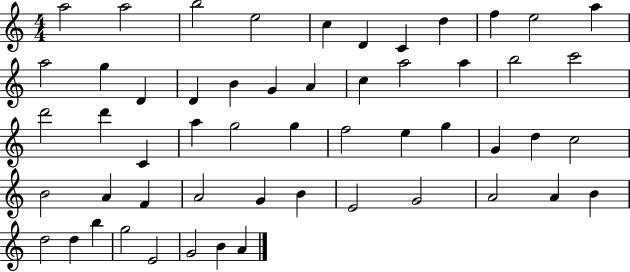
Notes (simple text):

A5/h A5/h B5/h E5/h C5/q D4/q C4/q D5/q F5/q E5/h A5/q A5/h G5/q D4/q D4/q B4/q G4/q A4/q C5/q A5/h A5/q B5/h C6/h D6/h D6/q C4/q A5/q G5/h G5/q F5/h E5/q G5/q G4/q D5/q C5/h B4/h A4/q F4/q A4/h G4/q B4/q E4/h G4/h A4/h A4/q B4/q D5/h D5/q B5/q G5/h E4/h G4/h B4/q A4/q